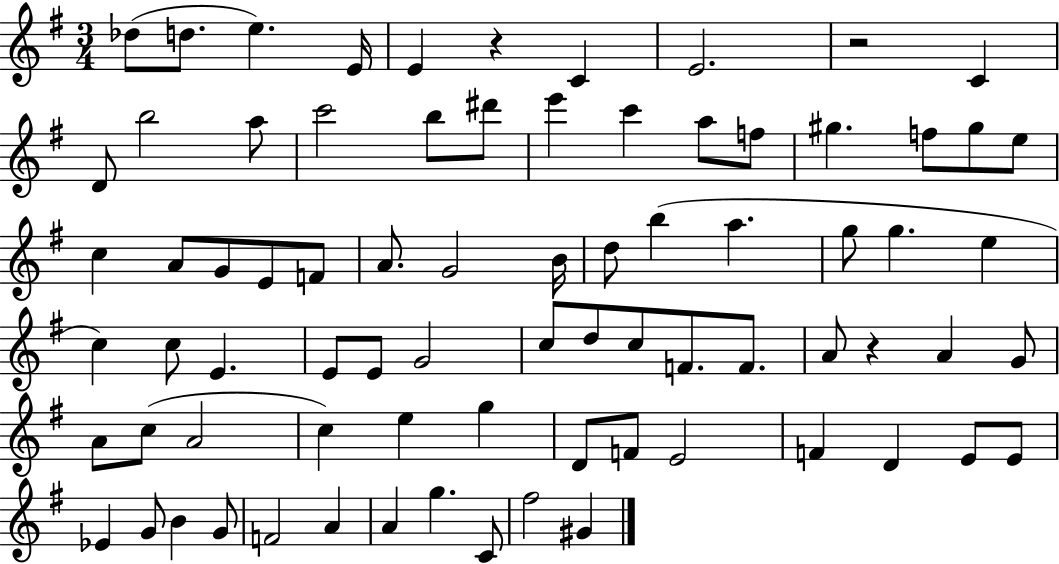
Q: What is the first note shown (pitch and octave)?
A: Db5